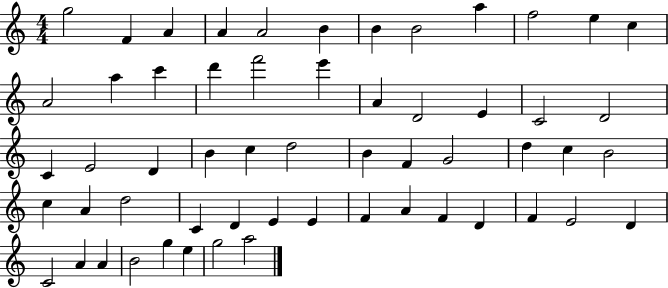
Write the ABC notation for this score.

X:1
T:
M:4/4
L:1/8
K:C
g4 F2 A2 | A2 A4 B2 | B2 B4 a2 | f4 e2 c2 |
A4 a2 c'2 | d'2 f'4 e'2 | A2 D4 E2 | C4 D4 |
C2 E4 D2 | B2 c2 d4 | B2 F2 G4 | d2 c2 B4 |
c2 A2 d4 | C2 D2 E2 E2 | F2 A2 F2 D2 | F2 E4 D2 |
C4 A2 A2 | B4 g2 e2 | g4 a4 |]